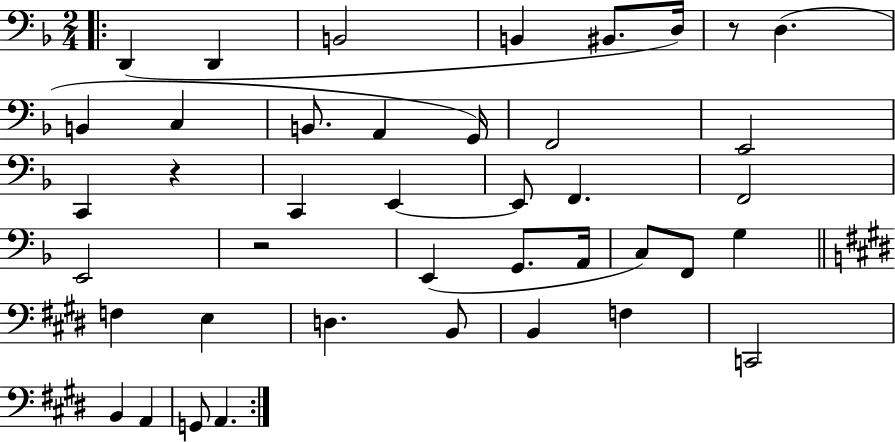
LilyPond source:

{
  \clef bass
  \numericTimeSignature
  \time 2/4
  \key f \major
  \repeat volta 2 { \bar ".|:" d,4( d,4 | b,2 | b,4 bis,8. d16) | r8 d4.( | \break b,4 c4 | b,8. a,4 g,16) | f,2 | e,2 | \break c,4 r4 | c,4 e,4~ | e,8 f,4. | f,2 | \break e,2 | r2 | e,4( g,8. a,16 | c8) f,8 g4 | \break \bar "||" \break \key e \major f4 e4 | d4. b,8 | b,4 f4 | c,2 | \break b,4 a,4 | g,8 a,4. | }
}